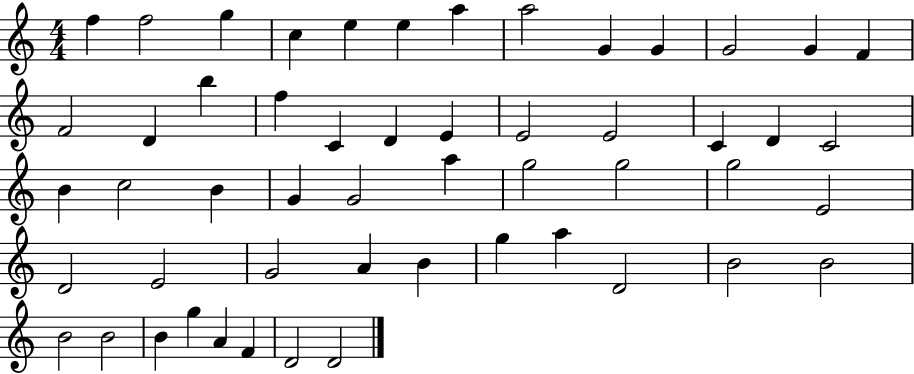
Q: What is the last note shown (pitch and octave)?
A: D4